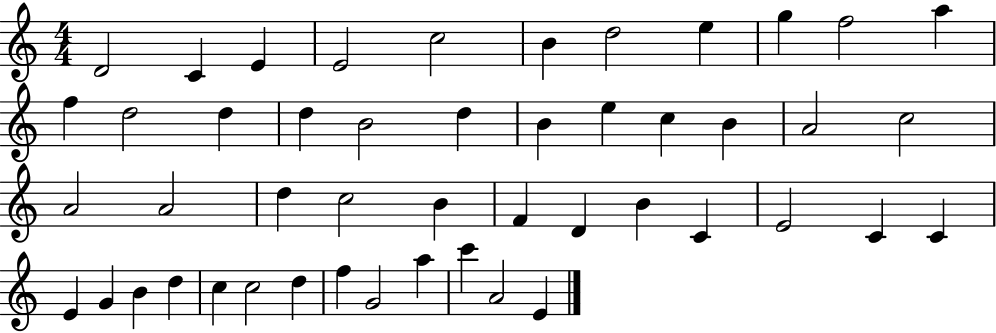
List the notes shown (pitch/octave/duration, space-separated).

D4/h C4/q E4/q E4/h C5/h B4/q D5/h E5/q G5/q F5/h A5/q F5/q D5/h D5/q D5/q B4/h D5/q B4/q E5/q C5/q B4/q A4/h C5/h A4/h A4/h D5/q C5/h B4/q F4/q D4/q B4/q C4/q E4/h C4/q C4/q E4/q G4/q B4/q D5/q C5/q C5/h D5/q F5/q G4/h A5/q C6/q A4/h E4/q